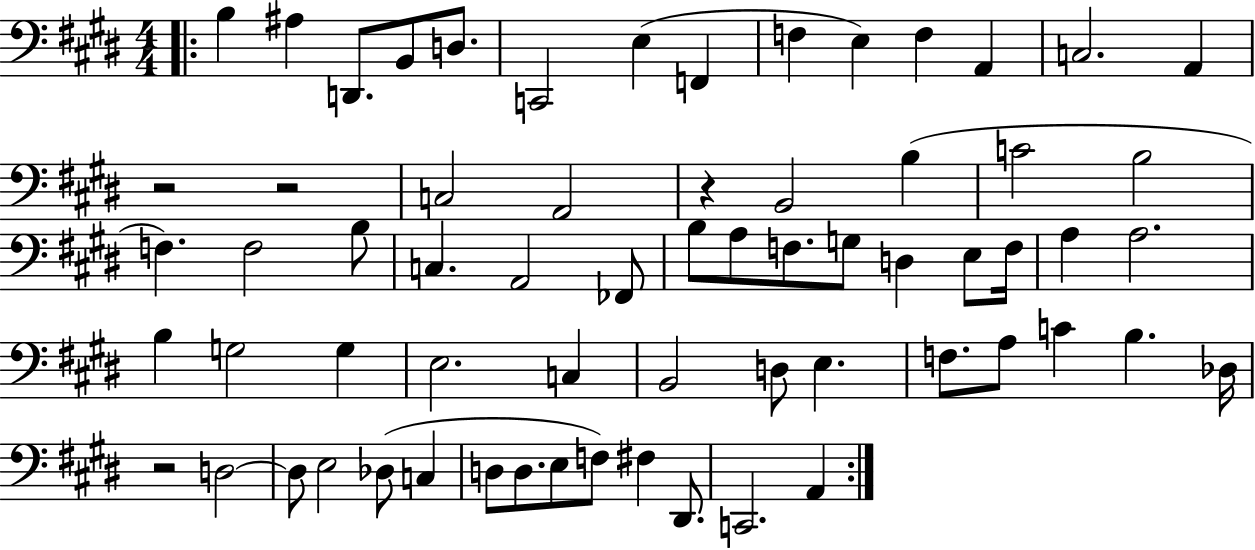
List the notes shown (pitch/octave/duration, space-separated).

B3/q A#3/q D2/e. B2/e D3/e. C2/h E3/q F2/q F3/q E3/q F3/q A2/q C3/h. A2/q R/h R/h C3/h A2/h R/q B2/h B3/q C4/h B3/h F3/q. F3/h B3/e C3/q. A2/h Fb2/e B3/e A3/e F3/e. G3/e D3/q E3/e F3/s A3/q A3/h. B3/q G3/h G3/q E3/h. C3/q B2/h D3/e E3/q. F3/e. A3/e C4/q B3/q. Db3/s R/h D3/h D3/e E3/h Db3/e C3/q D3/e D3/e. E3/e F3/e F#3/q D#2/e. C2/h. A2/q